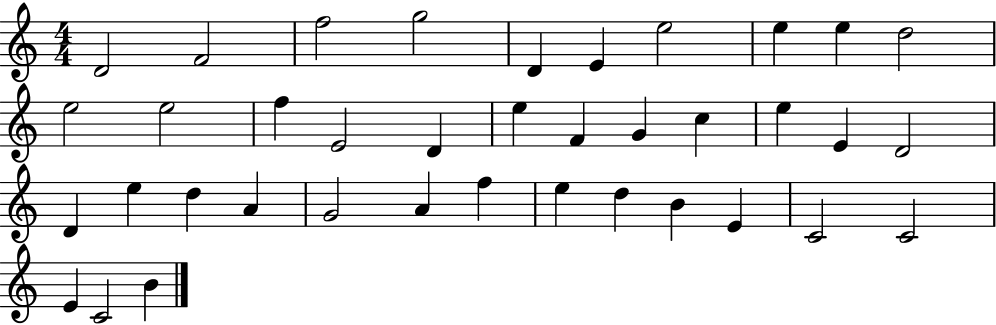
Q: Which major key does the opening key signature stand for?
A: C major